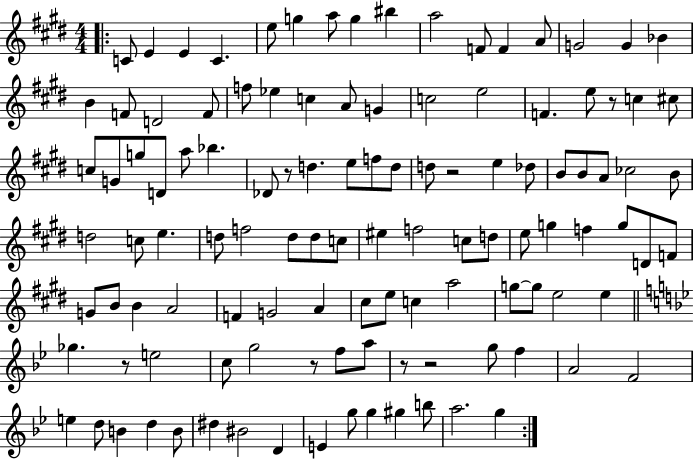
X:1
T:
M:4/4
L:1/8
K:E
|: =C E2 E2 =C3 | e =g2 a =g2 ^b2 | a4 =F =F2 A | =G4 =G2 _B2 |
B2 =F =D4 =F | =f _e2 =c2 A =G2 | =c4 e4 | =F3 e z =c2 ^c |
=c =G =g =D a _b3 | _D z =d3 e =f =d | =d z4 e2 _d | B B A _c4 B |
=d4 =c e3 | =d =f4 =d =d =c | ^e2 =f4 =c =d | e =g2 =f2 =g =D =F |
=G B B2 A4 | =F2 =G4 A2 | c e =c2 a4 | =g- =g e4 e2 ||
K:Bb
_g3 z =e4 | c g4 z f a | z z4 g f2 | A4 F4 |
=e2 d =B2 d2 =B | ^d2 ^B4 =D2 | =E2 g g2 ^g2 =b | a6 g2 :|